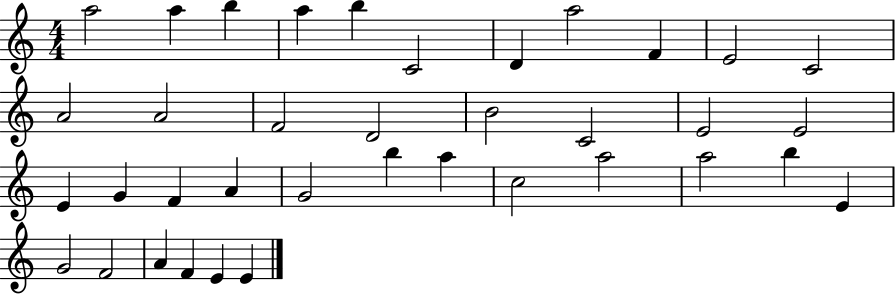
A5/h A5/q B5/q A5/q B5/q C4/h D4/q A5/h F4/q E4/h C4/h A4/h A4/h F4/h D4/h B4/h C4/h E4/h E4/h E4/q G4/q F4/q A4/q G4/h B5/q A5/q C5/h A5/h A5/h B5/q E4/q G4/h F4/h A4/q F4/q E4/q E4/q